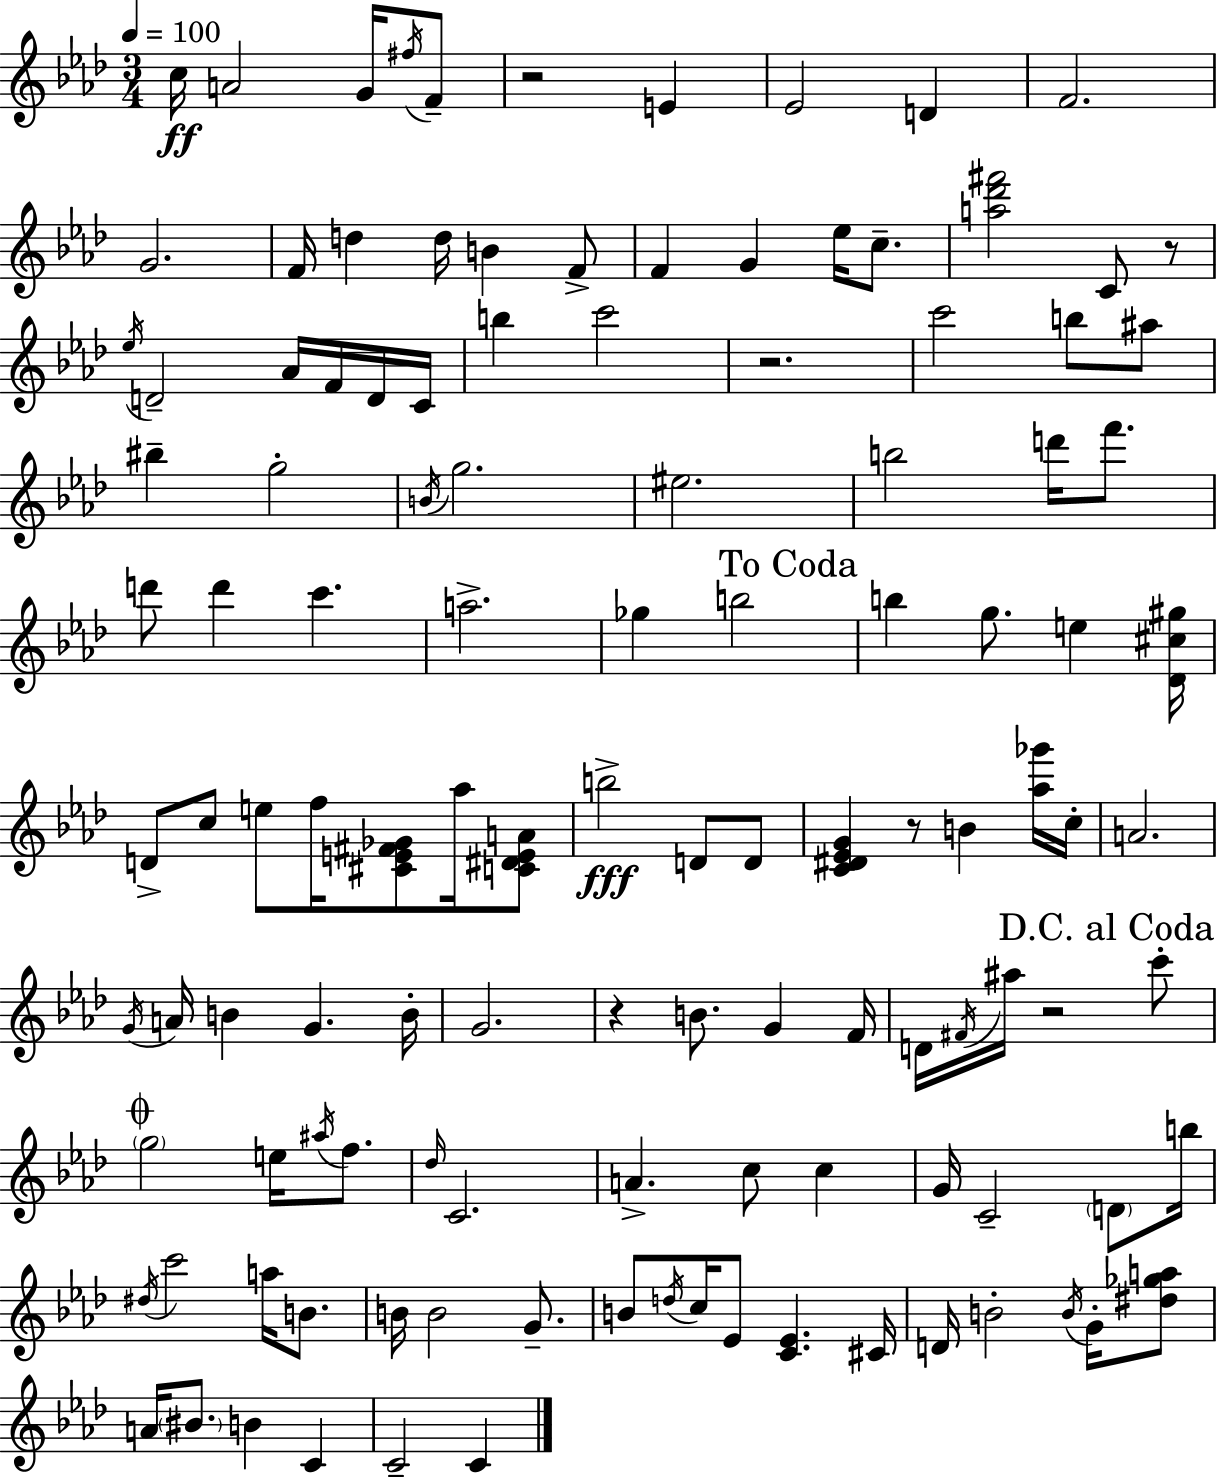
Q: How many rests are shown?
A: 6